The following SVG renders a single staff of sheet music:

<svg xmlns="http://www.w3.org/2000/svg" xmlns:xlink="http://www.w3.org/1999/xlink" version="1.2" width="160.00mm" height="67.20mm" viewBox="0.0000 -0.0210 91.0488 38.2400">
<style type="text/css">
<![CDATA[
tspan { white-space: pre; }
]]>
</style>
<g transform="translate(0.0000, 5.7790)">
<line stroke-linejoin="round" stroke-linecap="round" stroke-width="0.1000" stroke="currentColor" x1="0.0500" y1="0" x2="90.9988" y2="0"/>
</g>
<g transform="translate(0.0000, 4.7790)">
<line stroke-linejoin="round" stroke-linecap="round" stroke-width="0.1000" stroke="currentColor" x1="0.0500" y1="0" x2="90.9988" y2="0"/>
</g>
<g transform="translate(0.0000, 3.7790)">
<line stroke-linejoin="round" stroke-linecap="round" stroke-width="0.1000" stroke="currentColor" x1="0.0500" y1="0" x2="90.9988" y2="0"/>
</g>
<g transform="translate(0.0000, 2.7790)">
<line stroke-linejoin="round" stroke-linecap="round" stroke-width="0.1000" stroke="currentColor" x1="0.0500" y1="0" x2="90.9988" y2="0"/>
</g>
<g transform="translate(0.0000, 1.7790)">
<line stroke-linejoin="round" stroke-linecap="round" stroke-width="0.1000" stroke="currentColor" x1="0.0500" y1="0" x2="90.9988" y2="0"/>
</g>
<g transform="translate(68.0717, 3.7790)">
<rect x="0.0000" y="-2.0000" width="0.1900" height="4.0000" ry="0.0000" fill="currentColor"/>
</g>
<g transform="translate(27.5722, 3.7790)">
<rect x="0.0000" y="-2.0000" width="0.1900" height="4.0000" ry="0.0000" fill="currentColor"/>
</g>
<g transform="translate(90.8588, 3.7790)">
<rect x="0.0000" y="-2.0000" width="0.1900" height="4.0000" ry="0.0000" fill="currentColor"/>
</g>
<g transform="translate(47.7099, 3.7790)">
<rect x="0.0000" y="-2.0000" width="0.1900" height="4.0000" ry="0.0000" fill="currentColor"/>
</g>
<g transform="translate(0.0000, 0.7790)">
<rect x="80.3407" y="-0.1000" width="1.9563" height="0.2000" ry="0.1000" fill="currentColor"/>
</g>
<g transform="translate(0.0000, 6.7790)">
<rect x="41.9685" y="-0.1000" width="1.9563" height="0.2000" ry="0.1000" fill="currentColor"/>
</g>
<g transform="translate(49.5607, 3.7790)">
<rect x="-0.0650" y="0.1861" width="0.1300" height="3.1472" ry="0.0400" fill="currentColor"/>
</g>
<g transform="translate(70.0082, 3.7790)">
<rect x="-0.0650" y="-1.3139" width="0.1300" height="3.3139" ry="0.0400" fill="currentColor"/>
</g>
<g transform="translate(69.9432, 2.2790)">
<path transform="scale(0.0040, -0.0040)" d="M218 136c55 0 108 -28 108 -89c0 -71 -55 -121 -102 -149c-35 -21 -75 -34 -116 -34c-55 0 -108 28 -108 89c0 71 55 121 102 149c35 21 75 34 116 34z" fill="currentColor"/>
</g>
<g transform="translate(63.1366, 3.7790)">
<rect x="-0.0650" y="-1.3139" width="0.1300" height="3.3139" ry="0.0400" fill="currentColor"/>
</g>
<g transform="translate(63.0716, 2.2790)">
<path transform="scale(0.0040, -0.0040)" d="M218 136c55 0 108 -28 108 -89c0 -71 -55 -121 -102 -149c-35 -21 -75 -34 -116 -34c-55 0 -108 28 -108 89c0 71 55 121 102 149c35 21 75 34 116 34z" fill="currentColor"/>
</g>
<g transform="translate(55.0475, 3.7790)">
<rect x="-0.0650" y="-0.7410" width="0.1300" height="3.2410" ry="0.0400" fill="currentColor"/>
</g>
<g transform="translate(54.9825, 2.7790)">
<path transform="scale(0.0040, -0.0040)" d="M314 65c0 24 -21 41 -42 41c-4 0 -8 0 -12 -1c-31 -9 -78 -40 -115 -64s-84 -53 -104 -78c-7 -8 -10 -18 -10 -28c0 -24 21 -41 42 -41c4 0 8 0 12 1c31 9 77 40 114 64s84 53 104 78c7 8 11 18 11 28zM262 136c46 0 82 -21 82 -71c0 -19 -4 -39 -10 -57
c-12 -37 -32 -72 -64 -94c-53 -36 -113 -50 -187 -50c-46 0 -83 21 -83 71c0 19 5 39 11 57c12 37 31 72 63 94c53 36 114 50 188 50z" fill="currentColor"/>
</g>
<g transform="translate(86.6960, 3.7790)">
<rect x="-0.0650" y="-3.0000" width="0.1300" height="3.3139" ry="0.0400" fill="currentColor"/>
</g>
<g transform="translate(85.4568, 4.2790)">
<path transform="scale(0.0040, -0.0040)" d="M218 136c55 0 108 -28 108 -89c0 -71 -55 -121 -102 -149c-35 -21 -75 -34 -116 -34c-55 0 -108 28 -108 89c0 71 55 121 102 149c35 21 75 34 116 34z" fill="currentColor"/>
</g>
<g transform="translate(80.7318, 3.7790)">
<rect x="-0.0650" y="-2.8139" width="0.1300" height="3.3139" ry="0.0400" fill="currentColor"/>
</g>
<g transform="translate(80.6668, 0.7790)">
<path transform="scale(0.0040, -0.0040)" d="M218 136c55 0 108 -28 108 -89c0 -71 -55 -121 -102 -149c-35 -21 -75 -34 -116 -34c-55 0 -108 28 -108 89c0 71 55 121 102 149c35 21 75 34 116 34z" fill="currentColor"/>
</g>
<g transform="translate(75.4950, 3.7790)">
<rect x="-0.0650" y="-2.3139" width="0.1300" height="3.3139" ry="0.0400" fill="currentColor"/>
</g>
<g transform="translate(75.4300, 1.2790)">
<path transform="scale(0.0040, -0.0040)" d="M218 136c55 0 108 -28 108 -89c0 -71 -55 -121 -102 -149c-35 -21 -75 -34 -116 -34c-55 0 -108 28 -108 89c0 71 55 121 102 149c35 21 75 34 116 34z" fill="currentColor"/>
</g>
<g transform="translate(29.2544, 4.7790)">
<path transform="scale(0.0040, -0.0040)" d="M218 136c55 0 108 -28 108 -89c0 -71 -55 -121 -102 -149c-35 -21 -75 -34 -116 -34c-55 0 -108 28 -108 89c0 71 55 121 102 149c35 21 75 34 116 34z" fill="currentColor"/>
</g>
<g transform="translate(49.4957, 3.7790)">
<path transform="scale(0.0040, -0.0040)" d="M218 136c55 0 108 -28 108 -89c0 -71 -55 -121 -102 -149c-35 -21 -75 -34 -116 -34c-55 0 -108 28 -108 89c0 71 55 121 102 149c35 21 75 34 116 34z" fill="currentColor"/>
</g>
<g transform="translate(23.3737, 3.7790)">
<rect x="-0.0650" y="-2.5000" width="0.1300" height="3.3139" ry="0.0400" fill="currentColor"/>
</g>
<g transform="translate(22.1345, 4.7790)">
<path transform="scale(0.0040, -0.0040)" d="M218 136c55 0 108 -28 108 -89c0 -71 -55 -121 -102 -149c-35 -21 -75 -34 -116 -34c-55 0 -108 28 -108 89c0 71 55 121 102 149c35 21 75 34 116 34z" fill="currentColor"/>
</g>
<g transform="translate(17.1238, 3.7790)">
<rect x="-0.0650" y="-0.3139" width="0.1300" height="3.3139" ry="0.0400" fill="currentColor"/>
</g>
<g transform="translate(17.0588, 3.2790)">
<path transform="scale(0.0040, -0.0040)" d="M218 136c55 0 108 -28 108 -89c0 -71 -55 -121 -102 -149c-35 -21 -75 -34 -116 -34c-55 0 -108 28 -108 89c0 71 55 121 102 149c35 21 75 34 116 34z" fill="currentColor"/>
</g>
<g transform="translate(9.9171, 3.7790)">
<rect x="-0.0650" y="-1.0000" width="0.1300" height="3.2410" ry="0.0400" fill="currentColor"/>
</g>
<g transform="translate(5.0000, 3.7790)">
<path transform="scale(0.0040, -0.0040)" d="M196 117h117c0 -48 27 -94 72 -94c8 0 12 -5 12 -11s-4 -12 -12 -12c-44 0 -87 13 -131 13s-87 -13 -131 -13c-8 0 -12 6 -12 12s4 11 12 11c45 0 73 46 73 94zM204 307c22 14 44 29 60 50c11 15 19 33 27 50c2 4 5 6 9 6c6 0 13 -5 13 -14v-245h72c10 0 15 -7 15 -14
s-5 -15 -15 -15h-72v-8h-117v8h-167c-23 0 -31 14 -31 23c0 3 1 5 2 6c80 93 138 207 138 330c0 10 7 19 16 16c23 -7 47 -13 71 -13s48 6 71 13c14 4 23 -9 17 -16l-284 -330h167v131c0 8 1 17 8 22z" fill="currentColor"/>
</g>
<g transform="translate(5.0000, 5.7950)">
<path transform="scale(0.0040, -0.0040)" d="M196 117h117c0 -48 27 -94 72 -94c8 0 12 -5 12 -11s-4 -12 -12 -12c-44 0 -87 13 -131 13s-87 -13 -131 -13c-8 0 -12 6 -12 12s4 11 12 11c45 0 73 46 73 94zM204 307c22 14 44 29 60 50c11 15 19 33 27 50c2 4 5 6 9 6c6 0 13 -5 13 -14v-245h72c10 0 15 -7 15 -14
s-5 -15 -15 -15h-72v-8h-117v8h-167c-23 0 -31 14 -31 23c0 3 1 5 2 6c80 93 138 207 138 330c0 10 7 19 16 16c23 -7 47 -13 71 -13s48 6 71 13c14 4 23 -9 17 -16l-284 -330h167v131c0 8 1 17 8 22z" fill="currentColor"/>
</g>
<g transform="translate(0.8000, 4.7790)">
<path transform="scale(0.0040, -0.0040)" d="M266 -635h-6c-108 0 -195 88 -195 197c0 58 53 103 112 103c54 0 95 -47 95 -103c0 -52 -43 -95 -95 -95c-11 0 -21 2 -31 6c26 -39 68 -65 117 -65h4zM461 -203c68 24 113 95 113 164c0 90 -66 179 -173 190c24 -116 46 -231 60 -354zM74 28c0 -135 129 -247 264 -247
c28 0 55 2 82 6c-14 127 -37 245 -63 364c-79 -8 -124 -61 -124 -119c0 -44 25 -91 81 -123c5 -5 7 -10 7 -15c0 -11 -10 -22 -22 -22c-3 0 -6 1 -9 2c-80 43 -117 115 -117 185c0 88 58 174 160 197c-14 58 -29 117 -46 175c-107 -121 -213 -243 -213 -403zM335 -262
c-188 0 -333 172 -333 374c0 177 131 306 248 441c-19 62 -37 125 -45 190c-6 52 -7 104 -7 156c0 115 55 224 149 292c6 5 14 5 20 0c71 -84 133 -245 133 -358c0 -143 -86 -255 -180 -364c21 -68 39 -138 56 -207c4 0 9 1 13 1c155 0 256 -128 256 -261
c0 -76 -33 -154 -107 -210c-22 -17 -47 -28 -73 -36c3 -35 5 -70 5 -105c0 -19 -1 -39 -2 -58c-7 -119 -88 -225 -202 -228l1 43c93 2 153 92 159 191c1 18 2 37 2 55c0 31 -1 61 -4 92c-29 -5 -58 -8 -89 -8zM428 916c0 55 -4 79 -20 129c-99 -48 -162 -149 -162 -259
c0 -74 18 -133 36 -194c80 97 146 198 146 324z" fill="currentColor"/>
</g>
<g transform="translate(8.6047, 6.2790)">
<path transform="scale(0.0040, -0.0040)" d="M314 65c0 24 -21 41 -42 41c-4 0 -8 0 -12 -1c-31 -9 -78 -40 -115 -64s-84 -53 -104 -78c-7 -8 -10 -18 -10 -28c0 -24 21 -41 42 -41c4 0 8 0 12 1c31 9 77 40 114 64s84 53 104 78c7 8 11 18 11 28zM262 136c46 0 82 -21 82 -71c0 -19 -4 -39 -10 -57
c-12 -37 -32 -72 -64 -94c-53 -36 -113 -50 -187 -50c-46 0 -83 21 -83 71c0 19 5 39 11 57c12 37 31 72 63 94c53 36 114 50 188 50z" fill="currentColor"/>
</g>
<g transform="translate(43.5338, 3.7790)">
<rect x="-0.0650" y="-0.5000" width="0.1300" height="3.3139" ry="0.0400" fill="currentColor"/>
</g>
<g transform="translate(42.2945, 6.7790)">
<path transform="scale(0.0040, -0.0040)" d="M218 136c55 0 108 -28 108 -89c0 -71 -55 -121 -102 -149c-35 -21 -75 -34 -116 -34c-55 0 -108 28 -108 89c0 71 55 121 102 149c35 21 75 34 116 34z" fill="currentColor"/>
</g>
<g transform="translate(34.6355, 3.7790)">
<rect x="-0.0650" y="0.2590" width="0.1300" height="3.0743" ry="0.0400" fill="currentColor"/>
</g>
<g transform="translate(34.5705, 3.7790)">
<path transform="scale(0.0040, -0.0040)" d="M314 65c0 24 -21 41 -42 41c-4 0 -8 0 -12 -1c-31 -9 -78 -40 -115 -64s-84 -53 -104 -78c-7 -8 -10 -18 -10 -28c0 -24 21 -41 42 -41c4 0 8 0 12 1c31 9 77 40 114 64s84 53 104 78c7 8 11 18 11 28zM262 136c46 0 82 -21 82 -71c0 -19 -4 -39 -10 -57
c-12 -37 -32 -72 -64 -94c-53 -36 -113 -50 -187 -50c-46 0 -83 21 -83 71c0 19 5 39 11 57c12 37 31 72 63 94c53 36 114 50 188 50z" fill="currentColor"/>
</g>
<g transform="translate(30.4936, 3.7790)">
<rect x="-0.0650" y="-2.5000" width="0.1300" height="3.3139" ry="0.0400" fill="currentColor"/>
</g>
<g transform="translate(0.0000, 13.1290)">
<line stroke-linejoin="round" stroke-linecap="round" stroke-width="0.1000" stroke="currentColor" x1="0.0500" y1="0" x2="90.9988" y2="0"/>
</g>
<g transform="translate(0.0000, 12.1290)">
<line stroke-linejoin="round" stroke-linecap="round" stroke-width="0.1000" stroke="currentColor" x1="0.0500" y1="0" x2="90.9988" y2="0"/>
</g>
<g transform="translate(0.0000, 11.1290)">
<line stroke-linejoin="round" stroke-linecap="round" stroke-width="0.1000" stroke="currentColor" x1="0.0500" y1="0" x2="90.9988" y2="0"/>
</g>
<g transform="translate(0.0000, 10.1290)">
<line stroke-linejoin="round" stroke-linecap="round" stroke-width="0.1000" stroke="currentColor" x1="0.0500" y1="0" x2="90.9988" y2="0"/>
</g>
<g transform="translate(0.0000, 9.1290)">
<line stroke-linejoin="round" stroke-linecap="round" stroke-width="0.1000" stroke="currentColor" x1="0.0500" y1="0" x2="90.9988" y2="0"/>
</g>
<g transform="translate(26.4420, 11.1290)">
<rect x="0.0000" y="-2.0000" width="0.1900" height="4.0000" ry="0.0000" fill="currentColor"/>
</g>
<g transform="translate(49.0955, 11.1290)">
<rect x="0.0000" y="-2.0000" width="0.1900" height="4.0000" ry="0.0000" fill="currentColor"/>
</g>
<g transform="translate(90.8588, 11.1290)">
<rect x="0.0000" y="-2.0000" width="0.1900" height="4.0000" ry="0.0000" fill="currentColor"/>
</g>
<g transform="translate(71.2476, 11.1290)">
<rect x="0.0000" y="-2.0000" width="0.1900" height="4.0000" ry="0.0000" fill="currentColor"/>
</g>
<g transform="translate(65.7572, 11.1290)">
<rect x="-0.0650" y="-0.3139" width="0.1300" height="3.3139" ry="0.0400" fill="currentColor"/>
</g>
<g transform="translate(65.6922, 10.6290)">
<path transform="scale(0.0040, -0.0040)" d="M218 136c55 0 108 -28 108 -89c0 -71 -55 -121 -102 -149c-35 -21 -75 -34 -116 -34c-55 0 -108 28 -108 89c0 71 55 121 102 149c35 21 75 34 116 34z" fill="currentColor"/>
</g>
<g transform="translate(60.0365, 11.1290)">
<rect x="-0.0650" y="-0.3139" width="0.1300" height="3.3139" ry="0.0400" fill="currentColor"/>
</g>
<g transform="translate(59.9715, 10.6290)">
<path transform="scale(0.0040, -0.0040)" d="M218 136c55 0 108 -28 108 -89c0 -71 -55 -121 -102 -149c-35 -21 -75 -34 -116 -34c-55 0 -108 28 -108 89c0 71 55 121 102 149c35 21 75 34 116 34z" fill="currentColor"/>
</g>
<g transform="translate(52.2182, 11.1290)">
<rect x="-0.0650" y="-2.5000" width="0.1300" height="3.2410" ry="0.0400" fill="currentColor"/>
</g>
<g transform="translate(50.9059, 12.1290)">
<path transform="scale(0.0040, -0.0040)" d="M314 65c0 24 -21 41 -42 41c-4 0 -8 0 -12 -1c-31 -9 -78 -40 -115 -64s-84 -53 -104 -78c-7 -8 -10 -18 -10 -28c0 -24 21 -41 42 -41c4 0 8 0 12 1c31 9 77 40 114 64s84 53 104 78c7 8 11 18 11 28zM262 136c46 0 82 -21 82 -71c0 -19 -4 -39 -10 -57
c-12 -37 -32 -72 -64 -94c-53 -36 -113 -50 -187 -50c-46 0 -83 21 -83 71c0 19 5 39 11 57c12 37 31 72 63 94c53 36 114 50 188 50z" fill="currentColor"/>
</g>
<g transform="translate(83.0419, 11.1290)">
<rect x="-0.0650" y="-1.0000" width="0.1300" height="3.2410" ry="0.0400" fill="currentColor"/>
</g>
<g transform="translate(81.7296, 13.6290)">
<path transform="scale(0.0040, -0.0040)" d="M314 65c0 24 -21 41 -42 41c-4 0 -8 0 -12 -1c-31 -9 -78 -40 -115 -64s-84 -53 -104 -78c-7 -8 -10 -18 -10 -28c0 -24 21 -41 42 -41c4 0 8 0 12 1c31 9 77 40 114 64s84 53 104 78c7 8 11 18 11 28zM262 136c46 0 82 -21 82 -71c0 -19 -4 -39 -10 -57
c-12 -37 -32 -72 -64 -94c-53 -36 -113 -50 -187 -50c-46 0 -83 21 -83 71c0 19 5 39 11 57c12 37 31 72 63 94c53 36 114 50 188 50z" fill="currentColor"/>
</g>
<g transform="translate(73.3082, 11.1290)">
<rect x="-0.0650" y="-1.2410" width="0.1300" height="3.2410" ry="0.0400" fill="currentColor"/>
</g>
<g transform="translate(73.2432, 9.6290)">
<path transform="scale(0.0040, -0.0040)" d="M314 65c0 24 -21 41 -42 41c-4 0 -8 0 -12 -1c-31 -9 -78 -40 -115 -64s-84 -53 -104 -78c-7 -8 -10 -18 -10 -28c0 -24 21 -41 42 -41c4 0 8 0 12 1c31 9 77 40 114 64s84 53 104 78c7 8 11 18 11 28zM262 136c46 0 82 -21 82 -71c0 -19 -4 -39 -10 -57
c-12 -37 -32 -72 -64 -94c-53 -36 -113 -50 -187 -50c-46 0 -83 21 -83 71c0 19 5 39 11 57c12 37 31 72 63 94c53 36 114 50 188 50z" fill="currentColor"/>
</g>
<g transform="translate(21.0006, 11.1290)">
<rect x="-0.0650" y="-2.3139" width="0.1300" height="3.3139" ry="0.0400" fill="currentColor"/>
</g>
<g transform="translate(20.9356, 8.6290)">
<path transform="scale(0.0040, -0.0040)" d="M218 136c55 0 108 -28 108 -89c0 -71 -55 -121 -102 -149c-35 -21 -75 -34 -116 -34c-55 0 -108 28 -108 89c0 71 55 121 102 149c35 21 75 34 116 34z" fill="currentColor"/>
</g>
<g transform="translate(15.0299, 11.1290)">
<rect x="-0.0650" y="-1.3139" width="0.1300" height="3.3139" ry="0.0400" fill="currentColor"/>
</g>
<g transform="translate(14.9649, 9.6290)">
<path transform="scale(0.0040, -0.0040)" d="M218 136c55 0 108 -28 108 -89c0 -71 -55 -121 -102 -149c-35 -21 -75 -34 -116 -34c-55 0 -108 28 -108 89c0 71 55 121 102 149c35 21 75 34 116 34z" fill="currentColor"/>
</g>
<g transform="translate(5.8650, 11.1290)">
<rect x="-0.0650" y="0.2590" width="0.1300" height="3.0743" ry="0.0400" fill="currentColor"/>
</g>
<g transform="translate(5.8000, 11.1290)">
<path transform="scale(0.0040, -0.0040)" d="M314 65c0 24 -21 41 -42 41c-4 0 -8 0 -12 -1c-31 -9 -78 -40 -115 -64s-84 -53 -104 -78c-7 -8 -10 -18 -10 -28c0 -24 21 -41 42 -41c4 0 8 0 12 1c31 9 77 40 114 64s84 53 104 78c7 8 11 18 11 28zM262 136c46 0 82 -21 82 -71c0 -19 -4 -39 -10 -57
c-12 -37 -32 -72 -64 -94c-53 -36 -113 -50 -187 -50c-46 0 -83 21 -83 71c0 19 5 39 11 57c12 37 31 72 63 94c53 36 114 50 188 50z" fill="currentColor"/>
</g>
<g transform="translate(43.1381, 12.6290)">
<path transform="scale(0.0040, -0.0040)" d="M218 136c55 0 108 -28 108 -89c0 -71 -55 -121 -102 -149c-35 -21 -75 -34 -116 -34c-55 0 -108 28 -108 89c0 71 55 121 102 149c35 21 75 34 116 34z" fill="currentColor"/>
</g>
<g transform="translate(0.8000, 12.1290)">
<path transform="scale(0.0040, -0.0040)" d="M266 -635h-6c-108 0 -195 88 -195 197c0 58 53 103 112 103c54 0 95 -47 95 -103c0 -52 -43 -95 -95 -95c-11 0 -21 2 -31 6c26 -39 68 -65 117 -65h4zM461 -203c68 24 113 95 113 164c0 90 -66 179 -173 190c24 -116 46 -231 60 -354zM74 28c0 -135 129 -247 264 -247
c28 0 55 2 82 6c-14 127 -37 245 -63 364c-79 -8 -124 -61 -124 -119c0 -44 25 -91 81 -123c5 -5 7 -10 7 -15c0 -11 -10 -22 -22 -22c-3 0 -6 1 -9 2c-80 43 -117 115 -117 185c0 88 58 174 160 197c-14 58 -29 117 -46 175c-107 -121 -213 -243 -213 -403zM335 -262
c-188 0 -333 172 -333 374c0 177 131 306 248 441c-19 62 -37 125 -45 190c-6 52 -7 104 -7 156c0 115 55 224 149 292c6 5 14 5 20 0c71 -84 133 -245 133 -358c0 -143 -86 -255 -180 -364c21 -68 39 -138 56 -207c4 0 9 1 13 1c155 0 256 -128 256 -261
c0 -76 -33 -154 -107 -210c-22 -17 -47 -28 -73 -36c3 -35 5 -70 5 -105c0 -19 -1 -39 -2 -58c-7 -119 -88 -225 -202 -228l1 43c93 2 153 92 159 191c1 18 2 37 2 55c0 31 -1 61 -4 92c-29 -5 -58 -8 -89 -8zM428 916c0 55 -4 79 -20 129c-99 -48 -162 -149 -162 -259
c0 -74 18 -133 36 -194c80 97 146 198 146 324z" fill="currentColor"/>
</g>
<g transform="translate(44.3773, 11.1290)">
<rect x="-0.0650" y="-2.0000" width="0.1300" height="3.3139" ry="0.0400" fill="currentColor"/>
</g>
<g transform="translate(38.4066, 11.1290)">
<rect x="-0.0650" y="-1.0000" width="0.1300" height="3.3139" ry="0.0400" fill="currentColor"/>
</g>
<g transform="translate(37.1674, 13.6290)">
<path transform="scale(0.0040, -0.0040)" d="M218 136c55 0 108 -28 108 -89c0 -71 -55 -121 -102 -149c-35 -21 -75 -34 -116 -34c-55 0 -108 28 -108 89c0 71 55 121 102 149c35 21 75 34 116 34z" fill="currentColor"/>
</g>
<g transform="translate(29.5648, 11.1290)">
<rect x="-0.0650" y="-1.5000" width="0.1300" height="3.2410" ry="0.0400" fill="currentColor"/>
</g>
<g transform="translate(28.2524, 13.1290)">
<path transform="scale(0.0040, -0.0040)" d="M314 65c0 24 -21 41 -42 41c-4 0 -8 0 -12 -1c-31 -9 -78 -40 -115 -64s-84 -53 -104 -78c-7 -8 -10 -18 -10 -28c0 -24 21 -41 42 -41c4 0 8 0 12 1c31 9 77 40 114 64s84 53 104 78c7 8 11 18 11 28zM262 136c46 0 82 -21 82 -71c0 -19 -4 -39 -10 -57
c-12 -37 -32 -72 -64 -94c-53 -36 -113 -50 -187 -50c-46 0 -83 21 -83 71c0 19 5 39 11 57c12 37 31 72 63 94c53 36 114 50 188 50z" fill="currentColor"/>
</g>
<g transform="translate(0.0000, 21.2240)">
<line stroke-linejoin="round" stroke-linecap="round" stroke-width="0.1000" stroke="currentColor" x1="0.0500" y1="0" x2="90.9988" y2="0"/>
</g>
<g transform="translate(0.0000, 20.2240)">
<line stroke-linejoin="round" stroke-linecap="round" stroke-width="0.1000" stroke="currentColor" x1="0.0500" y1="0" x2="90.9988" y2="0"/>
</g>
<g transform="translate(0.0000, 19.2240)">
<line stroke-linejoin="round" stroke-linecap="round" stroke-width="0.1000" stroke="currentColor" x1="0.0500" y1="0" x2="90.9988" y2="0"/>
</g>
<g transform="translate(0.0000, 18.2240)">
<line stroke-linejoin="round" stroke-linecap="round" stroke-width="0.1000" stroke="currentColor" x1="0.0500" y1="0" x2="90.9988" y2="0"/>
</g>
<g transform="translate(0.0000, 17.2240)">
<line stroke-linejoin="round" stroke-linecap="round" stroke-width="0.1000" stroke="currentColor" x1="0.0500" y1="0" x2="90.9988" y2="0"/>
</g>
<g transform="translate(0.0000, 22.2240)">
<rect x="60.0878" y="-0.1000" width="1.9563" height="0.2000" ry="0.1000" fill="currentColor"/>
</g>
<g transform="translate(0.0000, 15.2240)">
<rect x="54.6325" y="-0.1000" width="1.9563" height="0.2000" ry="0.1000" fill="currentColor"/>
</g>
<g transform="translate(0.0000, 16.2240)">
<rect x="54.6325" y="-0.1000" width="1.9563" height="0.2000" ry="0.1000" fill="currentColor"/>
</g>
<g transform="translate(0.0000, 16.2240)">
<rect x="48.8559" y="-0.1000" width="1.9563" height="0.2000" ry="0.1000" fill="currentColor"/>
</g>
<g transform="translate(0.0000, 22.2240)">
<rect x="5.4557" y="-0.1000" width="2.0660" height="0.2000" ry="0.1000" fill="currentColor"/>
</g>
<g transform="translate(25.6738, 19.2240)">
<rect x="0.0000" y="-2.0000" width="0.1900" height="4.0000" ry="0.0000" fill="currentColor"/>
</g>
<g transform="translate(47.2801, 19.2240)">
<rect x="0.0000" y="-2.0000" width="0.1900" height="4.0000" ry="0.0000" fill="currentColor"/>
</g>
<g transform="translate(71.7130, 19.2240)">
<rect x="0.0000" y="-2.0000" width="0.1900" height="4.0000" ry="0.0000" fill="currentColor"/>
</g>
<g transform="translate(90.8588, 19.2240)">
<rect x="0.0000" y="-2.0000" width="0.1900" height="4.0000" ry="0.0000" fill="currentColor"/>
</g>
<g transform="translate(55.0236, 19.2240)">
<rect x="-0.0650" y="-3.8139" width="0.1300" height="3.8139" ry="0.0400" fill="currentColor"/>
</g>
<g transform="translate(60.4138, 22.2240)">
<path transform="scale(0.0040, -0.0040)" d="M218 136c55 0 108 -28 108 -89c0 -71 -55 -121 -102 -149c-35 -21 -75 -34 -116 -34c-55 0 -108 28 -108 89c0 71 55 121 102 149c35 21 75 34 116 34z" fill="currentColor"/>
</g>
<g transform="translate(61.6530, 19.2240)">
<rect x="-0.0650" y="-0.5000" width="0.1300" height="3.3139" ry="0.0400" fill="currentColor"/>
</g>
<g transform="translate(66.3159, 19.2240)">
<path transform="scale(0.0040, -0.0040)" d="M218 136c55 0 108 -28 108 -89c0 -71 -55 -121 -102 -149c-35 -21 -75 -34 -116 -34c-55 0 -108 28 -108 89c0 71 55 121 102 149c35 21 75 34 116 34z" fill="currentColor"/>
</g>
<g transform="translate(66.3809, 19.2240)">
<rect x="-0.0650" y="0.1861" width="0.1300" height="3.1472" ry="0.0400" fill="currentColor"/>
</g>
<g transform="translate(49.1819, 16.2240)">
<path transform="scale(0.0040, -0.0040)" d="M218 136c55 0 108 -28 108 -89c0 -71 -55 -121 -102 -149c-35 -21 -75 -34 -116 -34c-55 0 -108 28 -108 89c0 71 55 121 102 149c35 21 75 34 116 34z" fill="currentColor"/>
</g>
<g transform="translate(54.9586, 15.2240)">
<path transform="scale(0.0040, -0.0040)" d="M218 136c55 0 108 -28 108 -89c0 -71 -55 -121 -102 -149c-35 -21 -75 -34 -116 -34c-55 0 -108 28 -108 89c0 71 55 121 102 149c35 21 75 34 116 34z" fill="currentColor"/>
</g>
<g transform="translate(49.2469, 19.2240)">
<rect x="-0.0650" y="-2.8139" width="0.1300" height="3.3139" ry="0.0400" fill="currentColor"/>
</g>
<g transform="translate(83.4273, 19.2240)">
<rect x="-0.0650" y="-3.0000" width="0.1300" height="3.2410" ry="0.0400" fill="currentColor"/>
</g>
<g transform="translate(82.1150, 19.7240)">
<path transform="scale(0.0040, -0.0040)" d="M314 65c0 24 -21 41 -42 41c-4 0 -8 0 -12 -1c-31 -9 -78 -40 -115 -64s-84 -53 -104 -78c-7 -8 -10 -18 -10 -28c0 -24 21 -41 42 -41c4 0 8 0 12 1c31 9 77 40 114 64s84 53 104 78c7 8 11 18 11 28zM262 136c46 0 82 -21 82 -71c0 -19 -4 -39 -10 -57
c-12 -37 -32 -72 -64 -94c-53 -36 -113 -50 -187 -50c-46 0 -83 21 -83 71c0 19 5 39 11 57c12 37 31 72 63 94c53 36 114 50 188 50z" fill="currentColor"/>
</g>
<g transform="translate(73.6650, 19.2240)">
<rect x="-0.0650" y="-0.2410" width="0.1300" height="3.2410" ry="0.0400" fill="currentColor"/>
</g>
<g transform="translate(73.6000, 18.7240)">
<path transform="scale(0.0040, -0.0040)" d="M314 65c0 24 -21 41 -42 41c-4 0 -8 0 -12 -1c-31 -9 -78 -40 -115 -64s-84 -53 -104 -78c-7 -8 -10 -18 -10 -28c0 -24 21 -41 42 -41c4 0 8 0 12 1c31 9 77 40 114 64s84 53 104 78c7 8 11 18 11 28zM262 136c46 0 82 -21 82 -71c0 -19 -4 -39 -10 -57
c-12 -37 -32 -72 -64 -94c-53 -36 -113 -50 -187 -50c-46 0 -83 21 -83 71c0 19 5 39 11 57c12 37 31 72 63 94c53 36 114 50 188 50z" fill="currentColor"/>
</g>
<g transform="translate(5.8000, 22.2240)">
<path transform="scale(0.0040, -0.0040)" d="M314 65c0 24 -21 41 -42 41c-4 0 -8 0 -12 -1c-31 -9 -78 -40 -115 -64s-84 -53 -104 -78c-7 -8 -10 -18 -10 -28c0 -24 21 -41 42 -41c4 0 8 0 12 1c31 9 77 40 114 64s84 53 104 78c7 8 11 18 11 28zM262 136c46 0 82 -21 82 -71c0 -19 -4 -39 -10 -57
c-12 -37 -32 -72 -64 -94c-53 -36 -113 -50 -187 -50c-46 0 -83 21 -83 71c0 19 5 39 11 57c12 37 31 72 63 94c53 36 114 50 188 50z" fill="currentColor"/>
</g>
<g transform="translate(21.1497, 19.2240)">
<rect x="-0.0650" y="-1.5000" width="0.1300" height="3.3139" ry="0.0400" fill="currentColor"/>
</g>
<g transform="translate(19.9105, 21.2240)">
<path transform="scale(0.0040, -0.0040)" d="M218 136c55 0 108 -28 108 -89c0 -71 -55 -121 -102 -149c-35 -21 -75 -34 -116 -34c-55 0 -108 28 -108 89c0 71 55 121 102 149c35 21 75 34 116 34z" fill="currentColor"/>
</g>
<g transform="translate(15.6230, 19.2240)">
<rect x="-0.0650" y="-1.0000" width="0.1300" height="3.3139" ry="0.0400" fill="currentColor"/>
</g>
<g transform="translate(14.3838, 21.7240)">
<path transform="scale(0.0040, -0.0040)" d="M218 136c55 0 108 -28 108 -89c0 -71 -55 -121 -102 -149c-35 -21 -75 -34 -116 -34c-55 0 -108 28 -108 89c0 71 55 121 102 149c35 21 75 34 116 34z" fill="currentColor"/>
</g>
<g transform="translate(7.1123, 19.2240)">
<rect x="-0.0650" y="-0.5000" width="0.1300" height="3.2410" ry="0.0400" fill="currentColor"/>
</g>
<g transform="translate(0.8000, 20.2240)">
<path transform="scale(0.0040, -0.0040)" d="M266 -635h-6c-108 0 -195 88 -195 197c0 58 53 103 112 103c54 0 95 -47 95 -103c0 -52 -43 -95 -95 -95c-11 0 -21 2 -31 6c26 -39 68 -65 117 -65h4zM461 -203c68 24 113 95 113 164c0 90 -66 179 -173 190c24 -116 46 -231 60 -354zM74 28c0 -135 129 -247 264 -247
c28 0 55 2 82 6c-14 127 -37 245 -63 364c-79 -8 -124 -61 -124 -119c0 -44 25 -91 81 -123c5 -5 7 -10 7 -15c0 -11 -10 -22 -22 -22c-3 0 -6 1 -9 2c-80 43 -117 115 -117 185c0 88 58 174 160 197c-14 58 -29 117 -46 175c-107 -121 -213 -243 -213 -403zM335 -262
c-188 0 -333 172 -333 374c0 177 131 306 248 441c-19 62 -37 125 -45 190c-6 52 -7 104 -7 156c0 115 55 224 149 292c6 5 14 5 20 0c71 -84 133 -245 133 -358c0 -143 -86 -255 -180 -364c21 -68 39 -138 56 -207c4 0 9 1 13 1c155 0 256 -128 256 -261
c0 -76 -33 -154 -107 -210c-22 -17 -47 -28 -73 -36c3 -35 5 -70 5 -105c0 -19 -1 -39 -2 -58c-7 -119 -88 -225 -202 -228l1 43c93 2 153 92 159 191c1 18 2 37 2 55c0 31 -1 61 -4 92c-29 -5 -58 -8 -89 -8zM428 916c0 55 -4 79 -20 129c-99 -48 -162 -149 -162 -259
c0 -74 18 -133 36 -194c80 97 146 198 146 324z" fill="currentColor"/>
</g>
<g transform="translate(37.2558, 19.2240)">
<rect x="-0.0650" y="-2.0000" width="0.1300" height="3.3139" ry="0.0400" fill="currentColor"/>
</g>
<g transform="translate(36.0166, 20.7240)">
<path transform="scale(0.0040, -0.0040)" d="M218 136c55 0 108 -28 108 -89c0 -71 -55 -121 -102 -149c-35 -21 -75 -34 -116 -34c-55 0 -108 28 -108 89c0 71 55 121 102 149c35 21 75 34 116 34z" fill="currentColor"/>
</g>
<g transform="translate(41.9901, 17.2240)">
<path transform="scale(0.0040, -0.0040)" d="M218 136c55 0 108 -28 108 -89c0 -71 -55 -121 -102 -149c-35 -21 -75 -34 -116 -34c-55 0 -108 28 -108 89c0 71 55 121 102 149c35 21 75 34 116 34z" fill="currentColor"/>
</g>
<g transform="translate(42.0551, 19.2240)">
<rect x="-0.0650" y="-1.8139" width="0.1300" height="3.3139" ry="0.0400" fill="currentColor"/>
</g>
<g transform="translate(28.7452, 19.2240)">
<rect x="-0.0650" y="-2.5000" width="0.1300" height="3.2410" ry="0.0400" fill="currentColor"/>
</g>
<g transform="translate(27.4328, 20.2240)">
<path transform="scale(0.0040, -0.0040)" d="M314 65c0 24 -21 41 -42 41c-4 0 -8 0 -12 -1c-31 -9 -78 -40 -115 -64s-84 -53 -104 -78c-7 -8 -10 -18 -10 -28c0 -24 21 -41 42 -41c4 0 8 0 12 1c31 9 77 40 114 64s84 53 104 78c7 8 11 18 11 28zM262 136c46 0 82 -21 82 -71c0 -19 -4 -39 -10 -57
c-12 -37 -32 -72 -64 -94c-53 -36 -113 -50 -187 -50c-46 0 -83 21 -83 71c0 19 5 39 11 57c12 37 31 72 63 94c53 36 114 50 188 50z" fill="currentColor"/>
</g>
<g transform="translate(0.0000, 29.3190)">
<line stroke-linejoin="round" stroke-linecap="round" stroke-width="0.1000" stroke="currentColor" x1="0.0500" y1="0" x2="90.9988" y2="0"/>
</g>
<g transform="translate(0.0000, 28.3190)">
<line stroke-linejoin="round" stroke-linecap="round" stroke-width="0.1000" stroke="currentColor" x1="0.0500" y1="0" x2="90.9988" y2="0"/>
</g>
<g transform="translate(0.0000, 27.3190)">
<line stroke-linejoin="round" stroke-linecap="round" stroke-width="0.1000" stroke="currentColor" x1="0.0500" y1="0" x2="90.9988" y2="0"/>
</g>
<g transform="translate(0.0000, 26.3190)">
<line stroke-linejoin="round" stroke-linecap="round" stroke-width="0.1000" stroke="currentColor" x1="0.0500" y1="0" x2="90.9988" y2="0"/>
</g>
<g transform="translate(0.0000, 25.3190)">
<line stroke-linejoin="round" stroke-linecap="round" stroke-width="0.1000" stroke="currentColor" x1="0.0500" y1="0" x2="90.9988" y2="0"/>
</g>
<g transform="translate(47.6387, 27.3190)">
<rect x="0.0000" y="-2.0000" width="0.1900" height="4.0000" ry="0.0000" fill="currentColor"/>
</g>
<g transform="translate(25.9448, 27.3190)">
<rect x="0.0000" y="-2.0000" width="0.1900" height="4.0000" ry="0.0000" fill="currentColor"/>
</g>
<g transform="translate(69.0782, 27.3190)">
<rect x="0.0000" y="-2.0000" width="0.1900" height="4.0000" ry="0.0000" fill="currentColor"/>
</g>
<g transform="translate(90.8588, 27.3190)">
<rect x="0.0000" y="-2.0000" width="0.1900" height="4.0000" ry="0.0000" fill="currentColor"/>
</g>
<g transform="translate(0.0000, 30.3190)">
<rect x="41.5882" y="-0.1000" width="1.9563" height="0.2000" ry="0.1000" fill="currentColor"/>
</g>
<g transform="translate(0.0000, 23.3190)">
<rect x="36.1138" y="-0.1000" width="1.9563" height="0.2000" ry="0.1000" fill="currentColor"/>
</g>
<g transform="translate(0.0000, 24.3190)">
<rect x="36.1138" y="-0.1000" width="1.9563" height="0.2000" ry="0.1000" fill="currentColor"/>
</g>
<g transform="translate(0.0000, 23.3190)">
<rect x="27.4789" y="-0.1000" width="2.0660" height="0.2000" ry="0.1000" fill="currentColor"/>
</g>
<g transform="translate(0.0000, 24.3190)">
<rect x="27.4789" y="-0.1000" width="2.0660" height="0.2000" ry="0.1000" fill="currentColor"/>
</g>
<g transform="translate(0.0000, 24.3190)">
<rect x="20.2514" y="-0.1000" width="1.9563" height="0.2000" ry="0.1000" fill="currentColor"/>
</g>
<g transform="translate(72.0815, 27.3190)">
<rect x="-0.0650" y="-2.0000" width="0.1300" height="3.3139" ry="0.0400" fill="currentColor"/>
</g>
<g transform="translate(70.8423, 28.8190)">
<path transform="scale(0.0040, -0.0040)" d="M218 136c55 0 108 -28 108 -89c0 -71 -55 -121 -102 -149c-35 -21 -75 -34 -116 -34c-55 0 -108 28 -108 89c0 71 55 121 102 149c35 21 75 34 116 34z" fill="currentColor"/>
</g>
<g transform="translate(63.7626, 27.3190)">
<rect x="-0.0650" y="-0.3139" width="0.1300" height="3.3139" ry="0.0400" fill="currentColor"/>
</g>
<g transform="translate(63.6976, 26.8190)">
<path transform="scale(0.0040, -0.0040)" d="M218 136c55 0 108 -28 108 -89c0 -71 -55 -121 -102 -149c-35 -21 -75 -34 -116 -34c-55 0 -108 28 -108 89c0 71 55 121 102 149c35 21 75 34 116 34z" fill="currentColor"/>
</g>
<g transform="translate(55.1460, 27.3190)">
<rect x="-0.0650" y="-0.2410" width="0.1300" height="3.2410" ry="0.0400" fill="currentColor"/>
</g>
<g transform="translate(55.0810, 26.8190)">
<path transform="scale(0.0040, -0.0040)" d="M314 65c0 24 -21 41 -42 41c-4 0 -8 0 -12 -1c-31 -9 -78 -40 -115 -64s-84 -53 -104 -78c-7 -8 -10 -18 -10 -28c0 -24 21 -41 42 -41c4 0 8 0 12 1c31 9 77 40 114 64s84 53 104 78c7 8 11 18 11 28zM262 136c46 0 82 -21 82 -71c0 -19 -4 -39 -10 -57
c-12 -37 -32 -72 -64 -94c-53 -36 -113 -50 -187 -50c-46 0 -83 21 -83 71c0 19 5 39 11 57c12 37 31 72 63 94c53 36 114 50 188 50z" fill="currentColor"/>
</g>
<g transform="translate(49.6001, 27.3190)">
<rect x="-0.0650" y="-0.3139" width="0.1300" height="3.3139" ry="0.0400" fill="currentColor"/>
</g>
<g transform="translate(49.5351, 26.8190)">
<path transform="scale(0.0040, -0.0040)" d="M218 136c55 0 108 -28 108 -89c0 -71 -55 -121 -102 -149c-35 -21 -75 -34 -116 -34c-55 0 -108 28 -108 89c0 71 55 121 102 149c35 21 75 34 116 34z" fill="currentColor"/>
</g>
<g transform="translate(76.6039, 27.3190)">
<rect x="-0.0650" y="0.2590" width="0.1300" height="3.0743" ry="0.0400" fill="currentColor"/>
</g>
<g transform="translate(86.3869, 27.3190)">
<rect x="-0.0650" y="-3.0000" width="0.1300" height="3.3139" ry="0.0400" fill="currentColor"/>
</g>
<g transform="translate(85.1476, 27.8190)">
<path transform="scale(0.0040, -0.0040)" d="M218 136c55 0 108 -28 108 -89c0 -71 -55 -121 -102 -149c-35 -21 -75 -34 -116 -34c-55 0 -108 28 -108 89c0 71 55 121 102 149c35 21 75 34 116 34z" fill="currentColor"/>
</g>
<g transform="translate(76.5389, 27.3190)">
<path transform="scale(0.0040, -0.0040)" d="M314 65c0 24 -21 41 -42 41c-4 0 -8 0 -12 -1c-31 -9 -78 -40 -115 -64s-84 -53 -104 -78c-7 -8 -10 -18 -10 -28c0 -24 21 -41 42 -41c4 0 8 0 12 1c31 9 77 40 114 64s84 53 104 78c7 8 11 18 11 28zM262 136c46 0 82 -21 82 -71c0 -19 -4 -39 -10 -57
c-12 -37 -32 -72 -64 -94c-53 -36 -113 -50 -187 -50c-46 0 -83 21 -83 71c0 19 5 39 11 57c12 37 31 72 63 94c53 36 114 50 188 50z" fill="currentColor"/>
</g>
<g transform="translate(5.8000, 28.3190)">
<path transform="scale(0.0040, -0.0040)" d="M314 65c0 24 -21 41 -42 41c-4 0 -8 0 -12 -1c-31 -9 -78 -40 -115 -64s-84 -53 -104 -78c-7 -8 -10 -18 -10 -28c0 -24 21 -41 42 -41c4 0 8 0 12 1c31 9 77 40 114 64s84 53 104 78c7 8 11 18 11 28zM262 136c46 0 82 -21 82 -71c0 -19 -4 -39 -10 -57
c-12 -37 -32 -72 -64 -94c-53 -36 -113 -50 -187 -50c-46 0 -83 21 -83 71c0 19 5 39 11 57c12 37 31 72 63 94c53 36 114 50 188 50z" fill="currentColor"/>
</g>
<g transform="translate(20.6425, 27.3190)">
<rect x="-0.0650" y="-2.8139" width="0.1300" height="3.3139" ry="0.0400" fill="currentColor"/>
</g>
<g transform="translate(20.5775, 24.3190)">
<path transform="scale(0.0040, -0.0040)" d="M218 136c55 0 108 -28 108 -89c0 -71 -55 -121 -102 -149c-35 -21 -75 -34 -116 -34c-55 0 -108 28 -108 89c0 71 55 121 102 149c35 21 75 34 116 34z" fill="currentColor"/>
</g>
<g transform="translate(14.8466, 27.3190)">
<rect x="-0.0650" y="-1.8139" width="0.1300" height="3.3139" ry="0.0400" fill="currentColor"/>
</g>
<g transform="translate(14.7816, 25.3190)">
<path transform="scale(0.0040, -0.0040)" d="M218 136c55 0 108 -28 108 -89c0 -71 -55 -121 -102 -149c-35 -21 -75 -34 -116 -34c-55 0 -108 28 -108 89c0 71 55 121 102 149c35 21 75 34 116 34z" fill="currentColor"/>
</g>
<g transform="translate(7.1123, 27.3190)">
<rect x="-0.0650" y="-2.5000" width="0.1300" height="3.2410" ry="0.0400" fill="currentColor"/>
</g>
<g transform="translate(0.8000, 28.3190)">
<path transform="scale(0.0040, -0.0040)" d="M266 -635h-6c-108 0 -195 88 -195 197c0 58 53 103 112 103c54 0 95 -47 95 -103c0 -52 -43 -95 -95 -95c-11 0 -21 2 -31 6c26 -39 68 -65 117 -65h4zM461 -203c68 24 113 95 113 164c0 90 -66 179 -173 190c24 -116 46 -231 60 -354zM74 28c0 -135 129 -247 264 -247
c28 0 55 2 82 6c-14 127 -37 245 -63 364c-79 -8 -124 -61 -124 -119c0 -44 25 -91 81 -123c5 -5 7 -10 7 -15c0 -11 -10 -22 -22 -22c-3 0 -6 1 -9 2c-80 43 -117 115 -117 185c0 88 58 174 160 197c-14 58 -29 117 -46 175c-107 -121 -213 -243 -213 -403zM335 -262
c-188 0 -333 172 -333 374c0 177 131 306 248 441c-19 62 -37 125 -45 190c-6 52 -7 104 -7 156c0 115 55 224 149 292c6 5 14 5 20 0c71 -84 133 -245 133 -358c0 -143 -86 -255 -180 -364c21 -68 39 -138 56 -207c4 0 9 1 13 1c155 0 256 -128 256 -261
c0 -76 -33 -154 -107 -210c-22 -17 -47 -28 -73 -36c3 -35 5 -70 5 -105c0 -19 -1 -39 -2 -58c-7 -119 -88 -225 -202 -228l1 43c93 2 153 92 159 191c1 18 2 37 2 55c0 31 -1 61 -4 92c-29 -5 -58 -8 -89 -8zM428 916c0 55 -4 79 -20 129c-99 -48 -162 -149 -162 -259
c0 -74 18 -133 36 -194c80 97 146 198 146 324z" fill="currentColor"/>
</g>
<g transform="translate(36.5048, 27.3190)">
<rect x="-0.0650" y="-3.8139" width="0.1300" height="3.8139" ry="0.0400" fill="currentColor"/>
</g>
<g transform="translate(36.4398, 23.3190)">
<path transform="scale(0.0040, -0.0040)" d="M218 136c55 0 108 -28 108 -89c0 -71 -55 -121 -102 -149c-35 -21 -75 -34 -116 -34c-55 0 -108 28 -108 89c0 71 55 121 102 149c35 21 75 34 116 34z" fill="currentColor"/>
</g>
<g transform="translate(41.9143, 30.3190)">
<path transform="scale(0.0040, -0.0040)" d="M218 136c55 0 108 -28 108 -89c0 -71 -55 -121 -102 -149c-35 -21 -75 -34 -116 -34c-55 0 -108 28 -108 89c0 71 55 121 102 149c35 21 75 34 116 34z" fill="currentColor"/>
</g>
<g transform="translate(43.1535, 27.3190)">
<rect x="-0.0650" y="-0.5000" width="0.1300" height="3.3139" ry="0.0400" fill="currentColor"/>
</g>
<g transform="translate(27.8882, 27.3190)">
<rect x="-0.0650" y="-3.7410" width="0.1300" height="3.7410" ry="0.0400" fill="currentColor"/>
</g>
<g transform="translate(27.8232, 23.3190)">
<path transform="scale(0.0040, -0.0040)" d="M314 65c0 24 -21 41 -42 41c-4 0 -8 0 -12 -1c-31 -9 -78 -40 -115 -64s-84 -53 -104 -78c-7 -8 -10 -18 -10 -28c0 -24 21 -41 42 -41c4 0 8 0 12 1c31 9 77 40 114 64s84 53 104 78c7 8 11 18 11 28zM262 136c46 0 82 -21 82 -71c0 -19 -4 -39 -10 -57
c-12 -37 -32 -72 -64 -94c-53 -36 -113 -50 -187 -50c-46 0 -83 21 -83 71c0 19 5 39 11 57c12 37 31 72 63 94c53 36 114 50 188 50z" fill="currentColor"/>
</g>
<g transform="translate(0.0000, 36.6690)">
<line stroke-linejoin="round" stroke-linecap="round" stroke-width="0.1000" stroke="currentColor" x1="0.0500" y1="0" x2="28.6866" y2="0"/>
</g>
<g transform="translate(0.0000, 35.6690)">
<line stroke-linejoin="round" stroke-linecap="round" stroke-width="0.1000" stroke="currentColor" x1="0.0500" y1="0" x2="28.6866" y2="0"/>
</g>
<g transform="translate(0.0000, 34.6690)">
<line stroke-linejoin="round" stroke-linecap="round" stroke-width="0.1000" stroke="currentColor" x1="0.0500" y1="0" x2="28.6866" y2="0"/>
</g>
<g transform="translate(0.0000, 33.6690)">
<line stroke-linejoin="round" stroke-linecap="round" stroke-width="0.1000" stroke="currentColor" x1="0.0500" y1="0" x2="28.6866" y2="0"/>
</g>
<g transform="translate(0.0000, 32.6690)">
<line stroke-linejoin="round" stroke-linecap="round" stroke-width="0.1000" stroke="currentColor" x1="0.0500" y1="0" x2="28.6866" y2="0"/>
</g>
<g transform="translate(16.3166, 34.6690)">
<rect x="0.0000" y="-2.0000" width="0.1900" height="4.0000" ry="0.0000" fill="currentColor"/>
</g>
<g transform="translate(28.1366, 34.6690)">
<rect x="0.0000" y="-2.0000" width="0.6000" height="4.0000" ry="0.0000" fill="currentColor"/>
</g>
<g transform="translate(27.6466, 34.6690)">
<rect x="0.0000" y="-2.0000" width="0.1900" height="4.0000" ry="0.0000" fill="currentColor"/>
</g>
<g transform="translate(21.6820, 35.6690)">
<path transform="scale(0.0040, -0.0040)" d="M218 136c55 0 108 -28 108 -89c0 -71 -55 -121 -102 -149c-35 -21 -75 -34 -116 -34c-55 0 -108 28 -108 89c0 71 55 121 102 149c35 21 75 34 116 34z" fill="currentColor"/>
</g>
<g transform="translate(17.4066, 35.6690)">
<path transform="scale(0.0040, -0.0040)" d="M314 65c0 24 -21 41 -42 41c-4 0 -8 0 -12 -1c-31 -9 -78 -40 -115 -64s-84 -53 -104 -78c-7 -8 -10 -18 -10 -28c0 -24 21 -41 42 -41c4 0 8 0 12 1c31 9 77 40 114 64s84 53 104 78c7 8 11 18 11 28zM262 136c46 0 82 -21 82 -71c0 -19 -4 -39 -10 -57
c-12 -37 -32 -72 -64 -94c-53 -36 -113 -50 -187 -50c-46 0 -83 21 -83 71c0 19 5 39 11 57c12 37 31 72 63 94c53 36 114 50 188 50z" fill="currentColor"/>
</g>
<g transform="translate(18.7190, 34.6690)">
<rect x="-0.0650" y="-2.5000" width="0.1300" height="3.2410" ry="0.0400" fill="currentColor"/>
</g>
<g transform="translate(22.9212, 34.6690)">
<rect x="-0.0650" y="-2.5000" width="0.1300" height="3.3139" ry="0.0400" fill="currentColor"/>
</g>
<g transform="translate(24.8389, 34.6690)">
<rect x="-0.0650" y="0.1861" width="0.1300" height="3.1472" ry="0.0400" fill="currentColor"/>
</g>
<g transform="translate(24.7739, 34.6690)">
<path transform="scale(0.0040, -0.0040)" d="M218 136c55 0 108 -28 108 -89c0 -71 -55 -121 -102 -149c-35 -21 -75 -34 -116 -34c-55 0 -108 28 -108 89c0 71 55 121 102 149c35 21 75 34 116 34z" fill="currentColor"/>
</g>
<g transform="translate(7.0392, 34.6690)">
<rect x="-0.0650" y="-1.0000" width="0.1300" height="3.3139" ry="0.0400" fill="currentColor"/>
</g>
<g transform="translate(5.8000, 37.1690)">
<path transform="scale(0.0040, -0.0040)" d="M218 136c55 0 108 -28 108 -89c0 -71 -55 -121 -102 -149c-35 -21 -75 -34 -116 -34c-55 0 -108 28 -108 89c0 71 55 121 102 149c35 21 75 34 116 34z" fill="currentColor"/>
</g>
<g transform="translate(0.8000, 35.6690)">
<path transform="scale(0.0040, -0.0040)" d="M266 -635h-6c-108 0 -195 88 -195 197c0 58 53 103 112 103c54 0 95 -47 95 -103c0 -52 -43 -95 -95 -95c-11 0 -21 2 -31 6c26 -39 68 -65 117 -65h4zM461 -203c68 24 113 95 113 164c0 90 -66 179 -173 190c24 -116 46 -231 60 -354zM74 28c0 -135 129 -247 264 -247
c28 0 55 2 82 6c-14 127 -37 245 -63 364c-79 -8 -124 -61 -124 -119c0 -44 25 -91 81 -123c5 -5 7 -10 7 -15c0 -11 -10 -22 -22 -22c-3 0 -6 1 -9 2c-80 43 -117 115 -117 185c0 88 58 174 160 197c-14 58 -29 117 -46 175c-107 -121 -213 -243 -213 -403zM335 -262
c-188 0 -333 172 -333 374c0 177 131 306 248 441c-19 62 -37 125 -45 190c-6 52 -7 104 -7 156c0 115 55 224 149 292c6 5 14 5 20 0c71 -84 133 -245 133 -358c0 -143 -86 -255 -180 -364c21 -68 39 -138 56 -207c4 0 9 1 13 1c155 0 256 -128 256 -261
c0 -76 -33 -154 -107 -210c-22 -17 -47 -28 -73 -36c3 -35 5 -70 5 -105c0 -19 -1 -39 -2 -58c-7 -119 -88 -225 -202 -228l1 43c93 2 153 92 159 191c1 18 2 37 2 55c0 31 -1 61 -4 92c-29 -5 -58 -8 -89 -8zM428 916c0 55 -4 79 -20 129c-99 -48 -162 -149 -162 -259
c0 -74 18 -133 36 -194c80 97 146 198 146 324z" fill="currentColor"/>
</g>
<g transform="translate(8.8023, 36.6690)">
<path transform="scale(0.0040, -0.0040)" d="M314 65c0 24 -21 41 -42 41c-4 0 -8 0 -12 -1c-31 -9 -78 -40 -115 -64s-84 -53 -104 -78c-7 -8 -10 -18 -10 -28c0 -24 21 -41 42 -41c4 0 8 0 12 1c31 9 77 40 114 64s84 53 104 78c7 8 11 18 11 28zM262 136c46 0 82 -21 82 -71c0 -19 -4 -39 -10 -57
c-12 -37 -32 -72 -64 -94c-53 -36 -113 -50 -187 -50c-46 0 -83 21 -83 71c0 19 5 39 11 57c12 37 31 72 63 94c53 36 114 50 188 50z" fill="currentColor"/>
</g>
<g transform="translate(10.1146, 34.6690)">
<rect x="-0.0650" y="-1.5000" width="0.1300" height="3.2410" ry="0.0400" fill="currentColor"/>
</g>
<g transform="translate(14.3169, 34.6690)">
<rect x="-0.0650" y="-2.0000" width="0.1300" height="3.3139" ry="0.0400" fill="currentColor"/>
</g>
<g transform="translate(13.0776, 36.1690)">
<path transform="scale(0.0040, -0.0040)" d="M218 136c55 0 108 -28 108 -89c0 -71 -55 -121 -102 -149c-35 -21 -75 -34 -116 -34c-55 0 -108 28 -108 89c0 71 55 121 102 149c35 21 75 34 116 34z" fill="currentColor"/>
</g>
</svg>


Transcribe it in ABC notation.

X:1
T:
M:4/4
L:1/8
K:C
D4 c2 G2 | G2 B4 C2 | B2 d4 e2 | e2 g2 a2 A2 |
B4 e2 g2 | E4 D2 F2 | G4 c2 c2 | e4 D4 |
C4 D2 E2 | G4 F2 f2 | a2 c'2 C2 B2 | c4 A4 |
G4 f2 a2 | c'4 c'2 C2 | c2 c4 c2 | F2 B4 A2 |
D2 E4 F2 | G4 G2 B2 |]